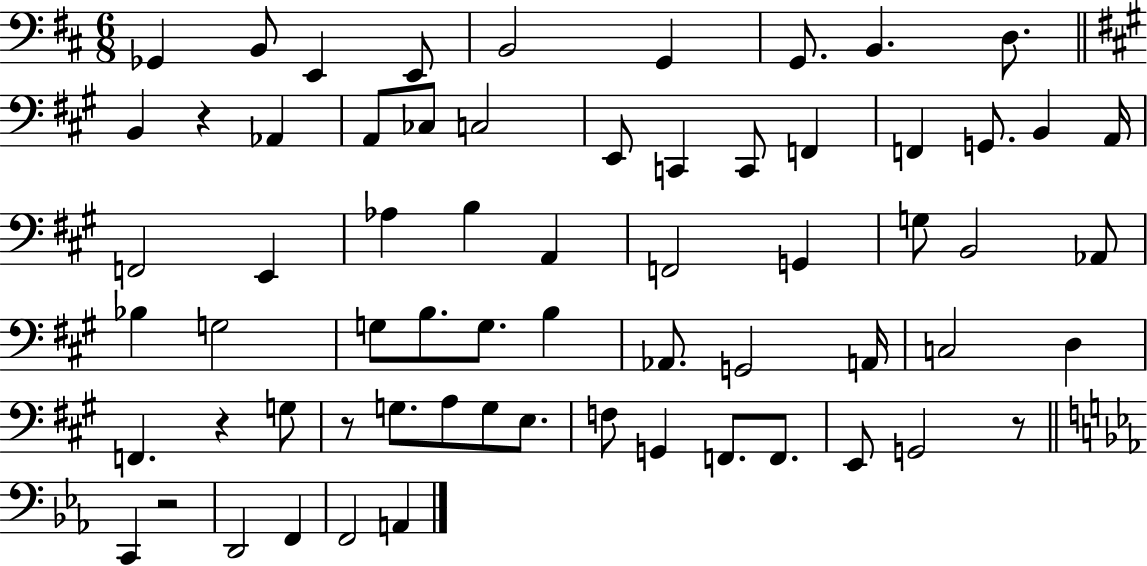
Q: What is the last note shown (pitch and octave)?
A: A2